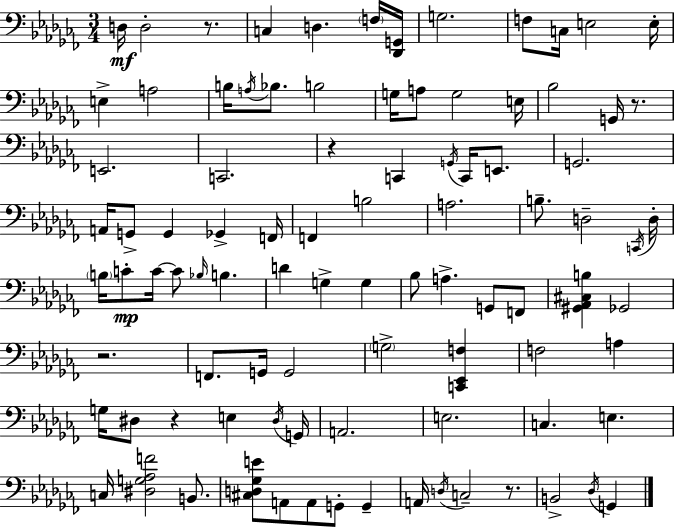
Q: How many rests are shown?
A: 6